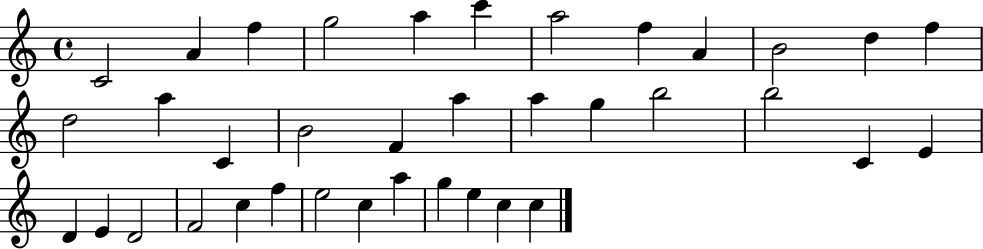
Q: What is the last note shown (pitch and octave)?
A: C5